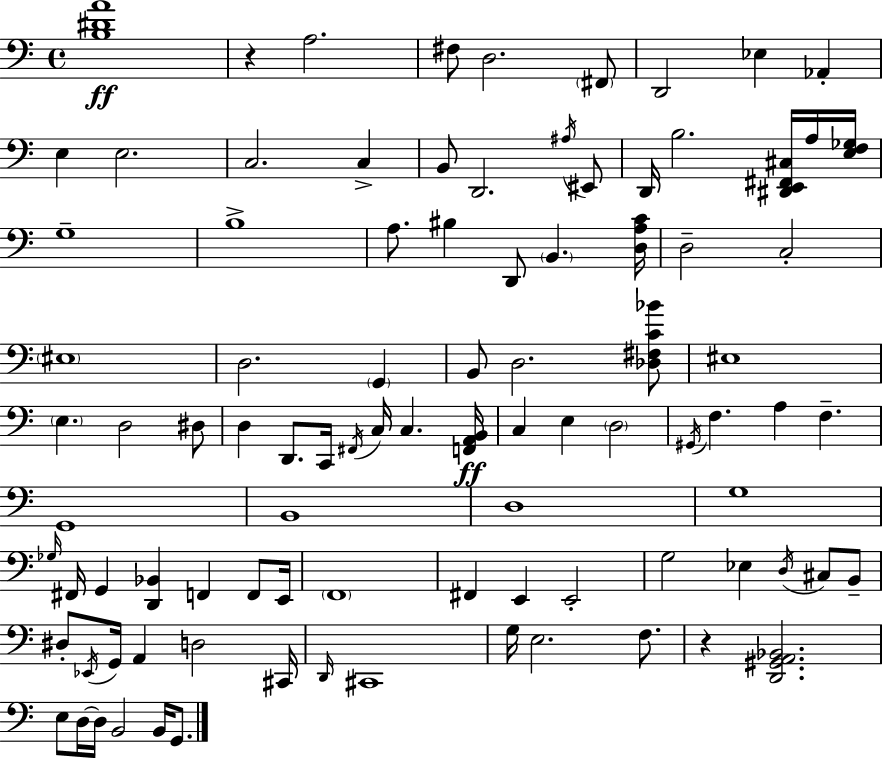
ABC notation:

X:1
T:
M:C
L:1/8
K:C clef=bass
!ff![B,^DA]8 | z2 A,6 | ^F, D,6 ^F,, | D,,4 _E,2 ._A,,2 |
E,2 E,6 | C,6 !accent!C,2 | B,, D,,6 {/^A,/2} ^E,, | D,,/2 B,6 [^D,,E,,^F,,^C,]/2 A,/2 [E,=F,_G,]/2 |
!tenuto!G,8 | !accent!B,8 | A,3/2 ^B,2 D,, =B,,3 [D,A,C]/2 | !tenuto!D,4 .C,4 |
^E,8 | D,6 G,,2 | B,, D,6 [_D,^F,C_B] | ^E,8 |
E,3 D,4 ^D, | D,2 D,,3/2 C,,/2 {/^F,,/2} C,/2 C,3 !ff![=F,,A,,B,,]/2 | C,2 E,2 D,4 | {/^G,,/2} F,3 A,2 !tenuto!F,3 |
G,,8 | B,,8 | D,8 | G,8 |
{_G,/2} ^F,,/2 =G,,2 [D,,_B,,]2 =F,,2 =F,, E,,/2 | F,,8 | ^F,,2 E,,2 .E,,4 | G,4 _E,2 {/D,/2} ^C, !tenuto!B,, |
.^D, {/_E,,/2} G,,/2 A,,2 =D,4 ^C,,/2 | {D,,/2} ^C,,8 | G,/2 E,6 F,3/2 | z2 [D,,^G,,A,,_B,,]6 |
E, D,/2- D,/2 B,,4 B,,/2 G,,3/2 |]